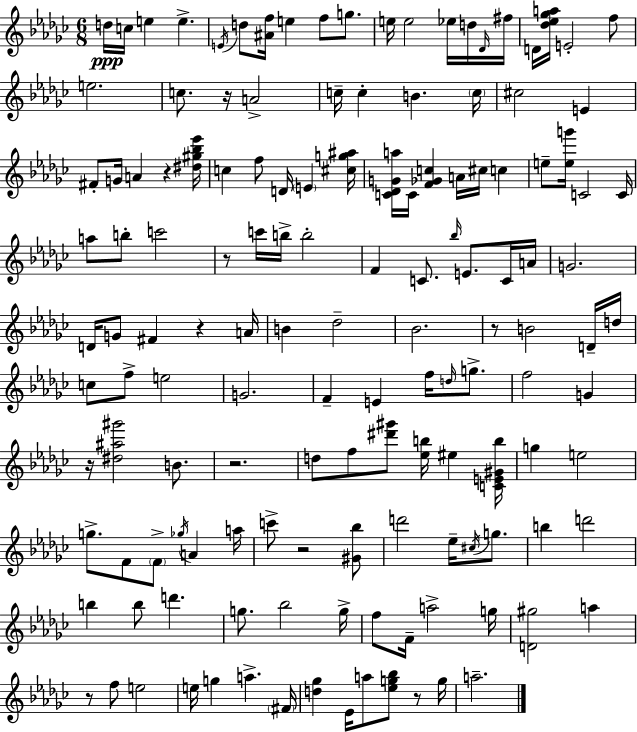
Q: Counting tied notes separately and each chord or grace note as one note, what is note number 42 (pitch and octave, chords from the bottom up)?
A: A4